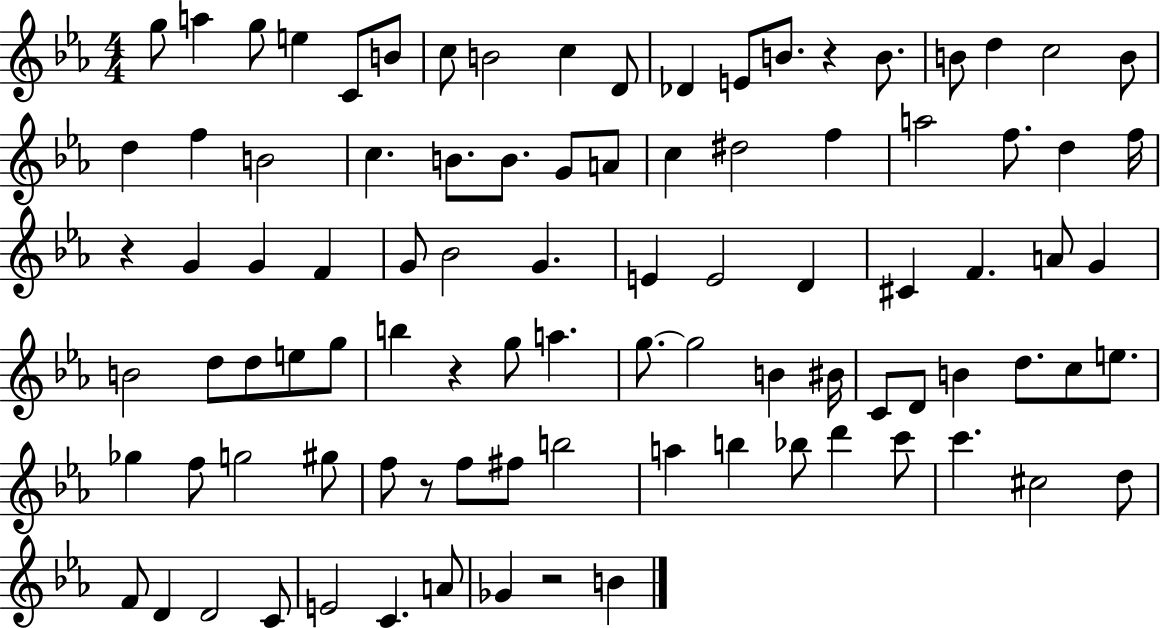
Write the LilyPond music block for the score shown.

{
  \clef treble
  \numericTimeSignature
  \time 4/4
  \key ees \major
  g''8 a''4 g''8 e''4 c'8 b'8 | c''8 b'2 c''4 d'8 | des'4 e'8 b'8. r4 b'8. | b'8 d''4 c''2 b'8 | \break d''4 f''4 b'2 | c''4. b'8. b'8. g'8 a'8 | c''4 dis''2 f''4 | a''2 f''8. d''4 f''16 | \break r4 g'4 g'4 f'4 | g'8 bes'2 g'4. | e'4 e'2 d'4 | cis'4 f'4. a'8 g'4 | \break b'2 d''8 d''8 e''8 g''8 | b''4 r4 g''8 a''4. | g''8.~ g''2 b'4 bis'16 | c'8 d'8 b'4 d''8. c''8 e''8. | \break ges''4 f''8 g''2 gis''8 | f''8 r8 f''8 fis''8 b''2 | a''4 b''4 bes''8 d'''4 c'''8 | c'''4. cis''2 d''8 | \break f'8 d'4 d'2 c'8 | e'2 c'4. a'8 | ges'4 r2 b'4 | \bar "|."
}